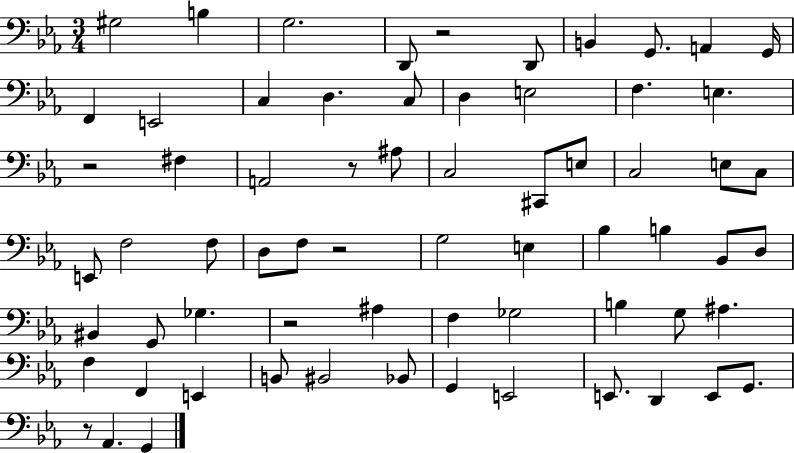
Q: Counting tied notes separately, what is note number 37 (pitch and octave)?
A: Bb2